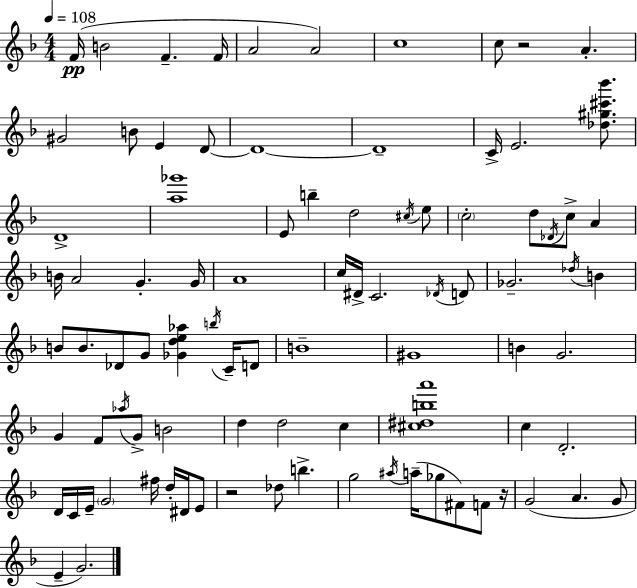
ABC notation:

X:1
T:
M:4/4
L:1/8
Q:1/4=108
K:Dm
(!pp!F/2 =B4 !tenuto!F3 F/2 | A4 A4) | c8 | c z4 .A3 |
^G4 =B E2 D- | D8- | !tenuto!D8 | !accent!C/2 E6 [_d^g^c'b']3/2 |
!accent!D8 | [a_g']8 | E !tenuto!=b2 d4 {/^c/2} e | .c4 d {/_D/2} !accent!c A2 |
=B/2 A4 .G3 G/2 | A8 | c/2 !accent!^D/2 C6 {/_D/2} =D | !tenuto!_G6 {/_d/2} =B2 |
=B =B3/2 _D G [_G=de_a]2 {/=b/2} !tenuto!C/2 =D | !tenuto!=B8 | ^G8 | =B2 G6 |
G2 F {/_a/2} !accent!G =B4 | d2 d4 c2 | [^c^d=ba']8 | c2 .D6 |
D/2 C/2 !tenuto!E/2 G4 ^f/2 .d/2 ^D/2 E | z4 _d !accent!=b3 | g4 {/^a/2} (!tenuto!=a/2 _g ^F) =F z/2 | (G4 A3 G |
!tenuto!E2 G6) |]